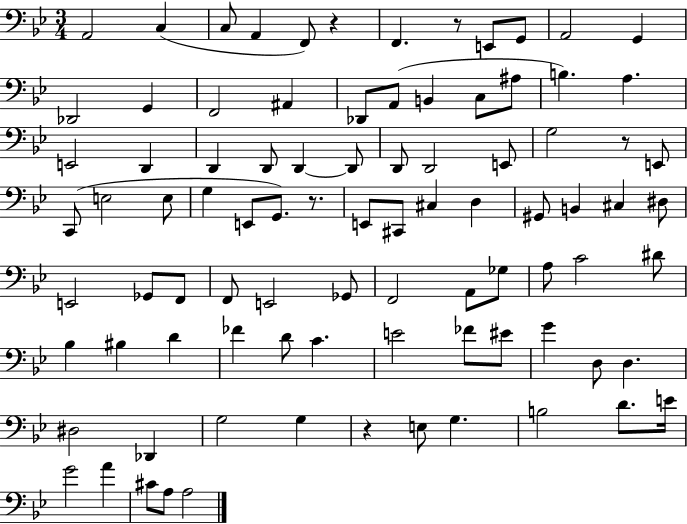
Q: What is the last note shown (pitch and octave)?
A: A3